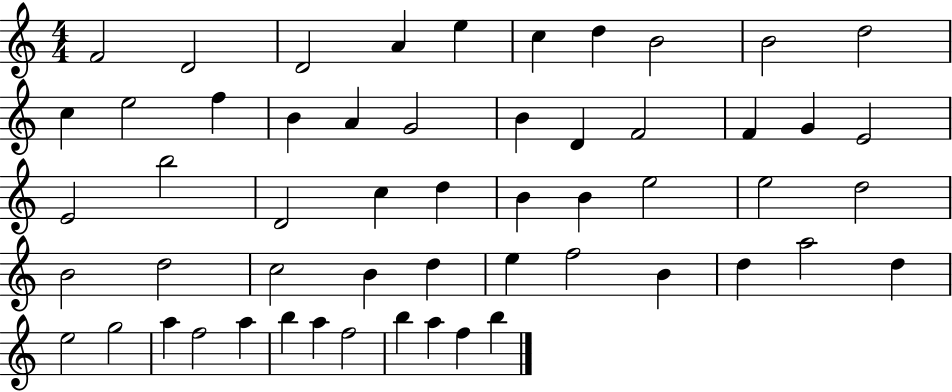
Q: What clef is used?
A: treble